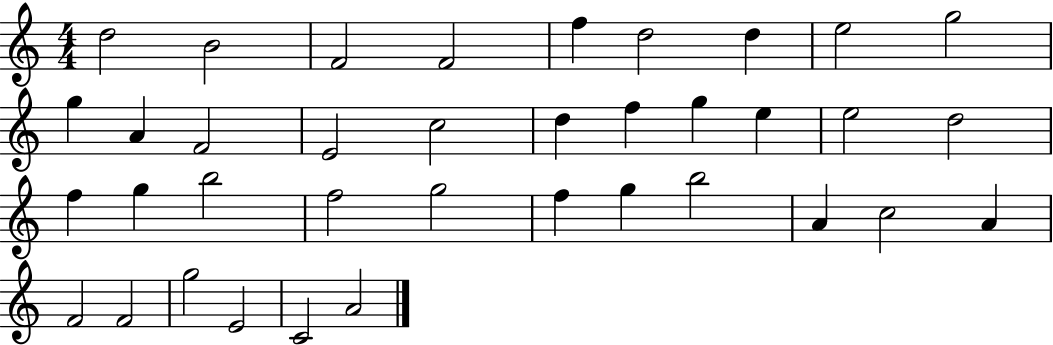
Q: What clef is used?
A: treble